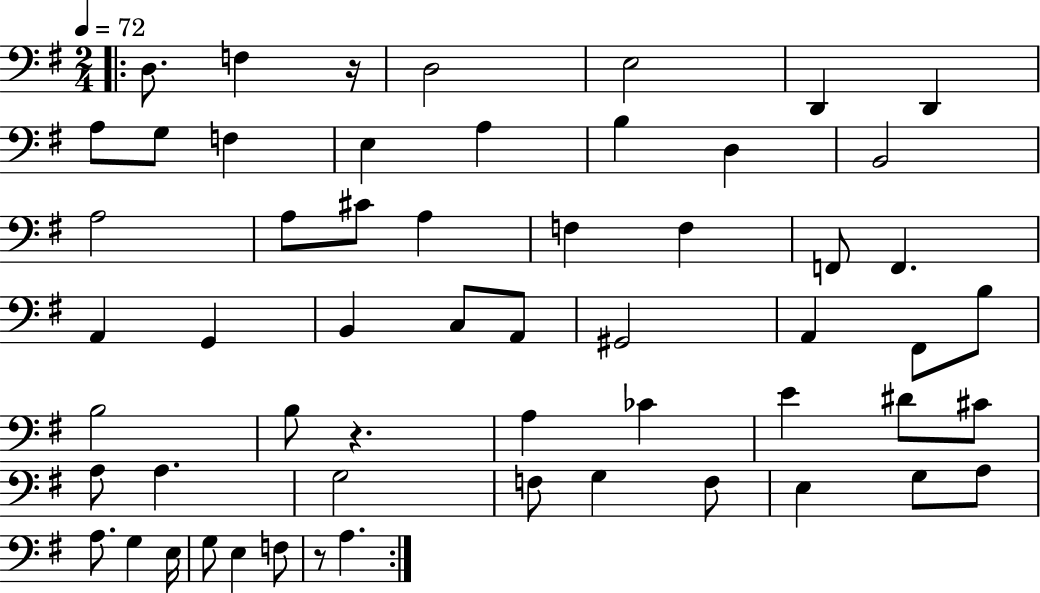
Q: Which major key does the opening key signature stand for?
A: G major